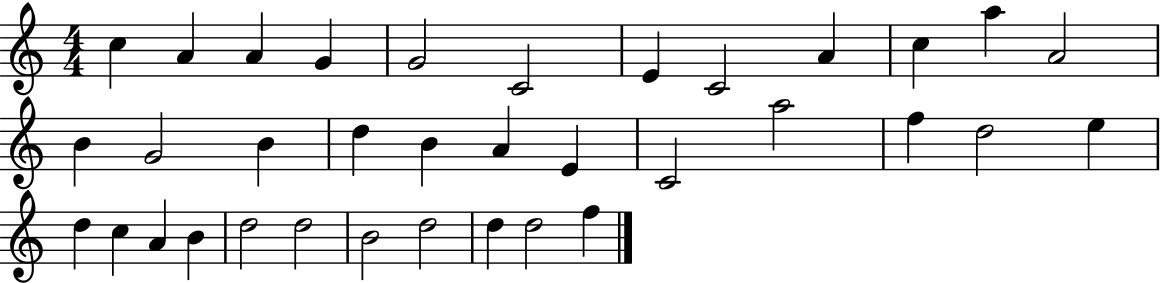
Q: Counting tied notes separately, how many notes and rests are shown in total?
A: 35